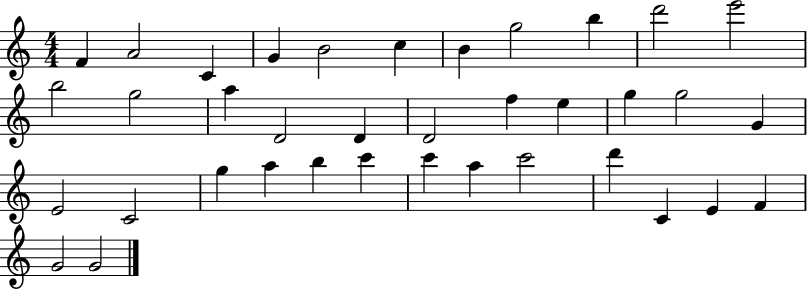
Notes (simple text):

F4/q A4/h C4/q G4/q B4/h C5/q B4/q G5/h B5/q D6/h E6/h B5/h G5/h A5/q D4/h D4/q D4/h F5/q E5/q G5/q G5/h G4/q E4/h C4/h G5/q A5/q B5/q C6/q C6/q A5/q C6/h D6/q C4/q E4/q F4/q G4/h G4/h